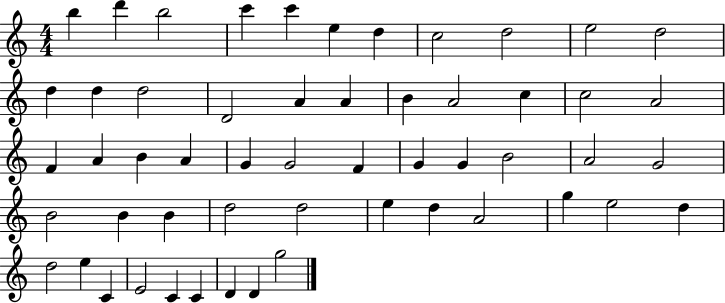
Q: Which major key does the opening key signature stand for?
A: C major